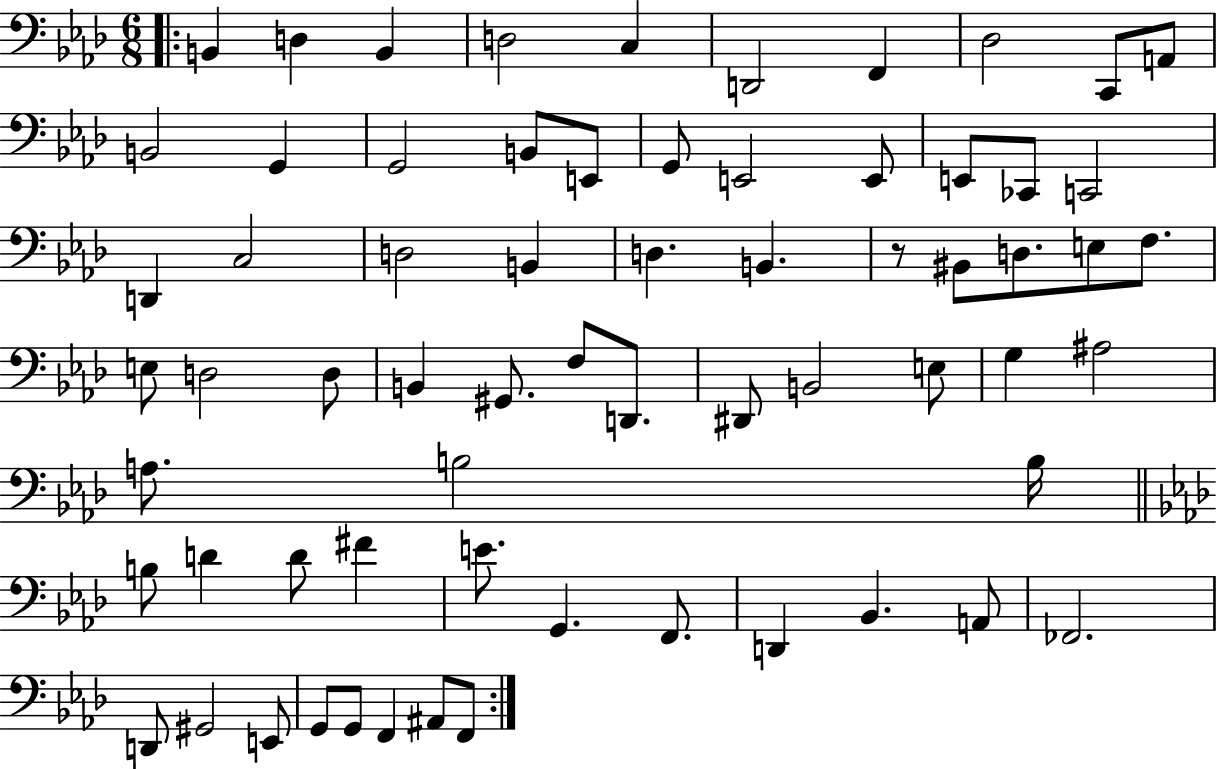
{
  \clef bass
  \numericTimeSignature
  \time 6/8
  \key aes \major
  \repeat volta 2 { \bar ".|:" b,4 d4 b,4 | d2 c4 | d,2 f,4 | des2 c,8 a,8 | \break b,2 g,4 | g,2 b,8 e,8 | g,8 e,2 e,8 | e,8 ces,8 c,2 | \break d,4 c2 | d2 b,4 | d4. b,4. | r8 bis,8 d8. e8 f8. | \break e8 d2 d8 | b,4 gis,8. f8 d,8. | dis,8 b,2 e8 | g4 ais2 | \break a8. b2 b16 | \bar "||" \break \key aes \major b8 d'4 d'8 fis'4 | e'8. g,4. f,8. | d,4 bes,4. a,8 | fes,2. | \break d,8 gis,2 e,8 | g,8 g,8 f,4 ais,8 f,8 | }
}